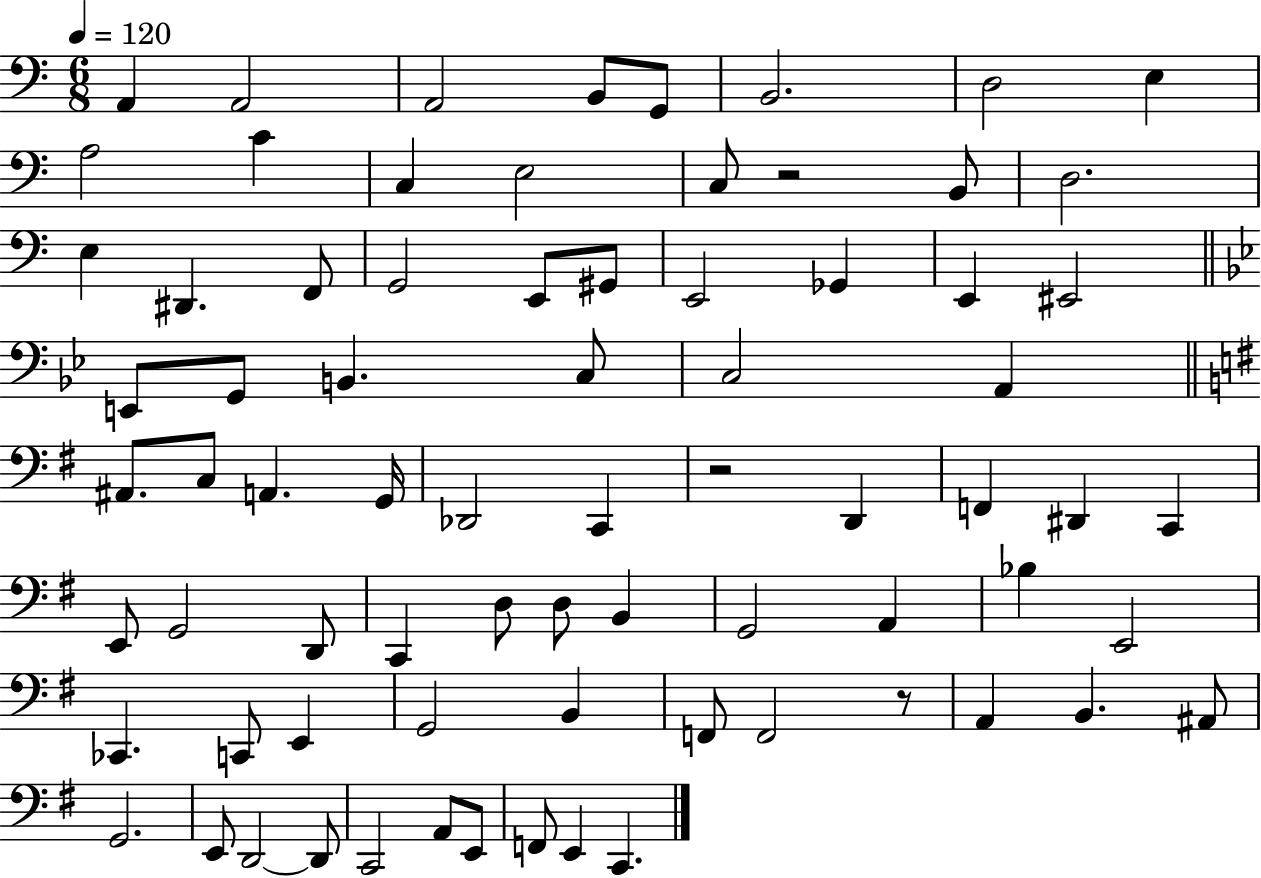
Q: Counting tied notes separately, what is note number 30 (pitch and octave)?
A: C3